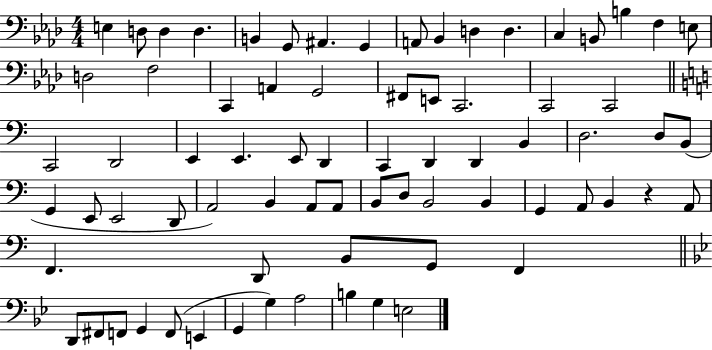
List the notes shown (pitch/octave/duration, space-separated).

E3/q D3/e D3/q D3/q. B2/q G2/e A#2/q. G2/q A2/e Bb2/q D3/q D3/q. C3/q B2/e B3/q F3/q E3/e D3/h F3/h C2/q A2/q G2/h F#2/e E2/e C2/h. C2/h C2/h C2/h D2/h E2/q E2/q. E2/e D2/q C2/q D2/q D2/q B2/q D3/h. D3/e B2/e G2/q E2/e E2/h D2/e A2/h B2/q A2/e A2/e B2/e D3/e B2/h B2/q G2/q A2/e B2/q R/q A2/e F2/q. D2/e B2/e G2/e F2/q D2/e F#2/e F2/e G2/q F2/e E2/q G2/q G3/q A3/h B3/q G3/q E3/h